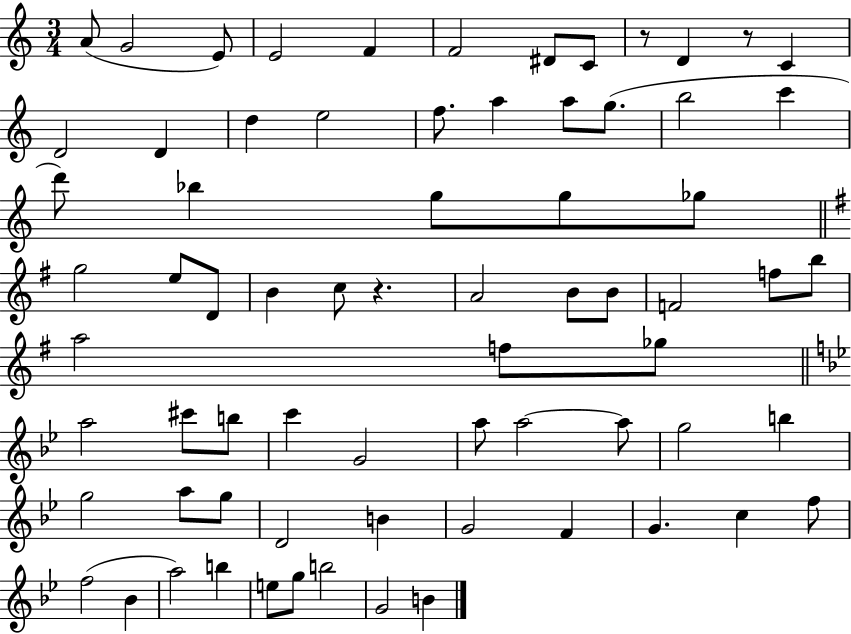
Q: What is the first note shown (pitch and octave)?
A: A4